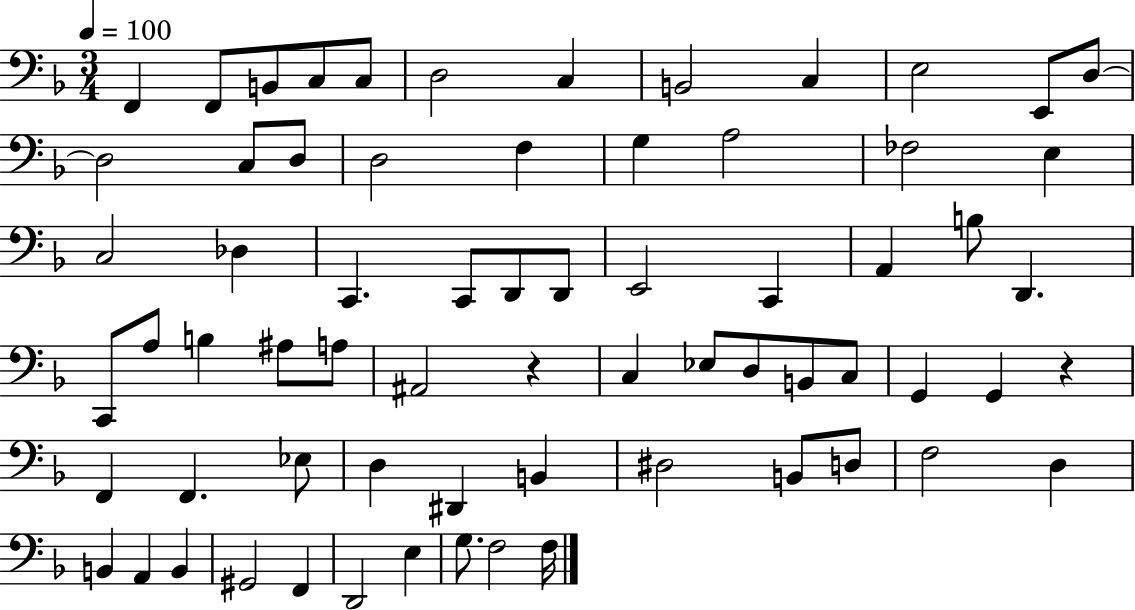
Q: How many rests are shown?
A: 2